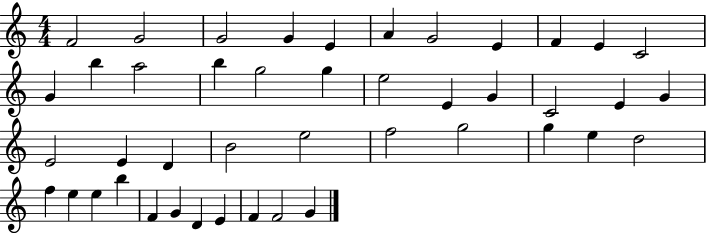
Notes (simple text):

F4/h G4/h G4/h G4/q E4/q A4/q G4/h E4/q F4/q E4/q C4/h G4/q B5/q A5/h B5/q G5/h G5/q E5/h E4/q G4/q C4/h E4/q G4/q E4/h E4/q D4/q B4/h E5/h F5/h G5/h G5/q E5/q D5/h F5/q E5/q E5/q B5/q F4/q G4/q D4/q E4/q F4/q F4/h G4/q